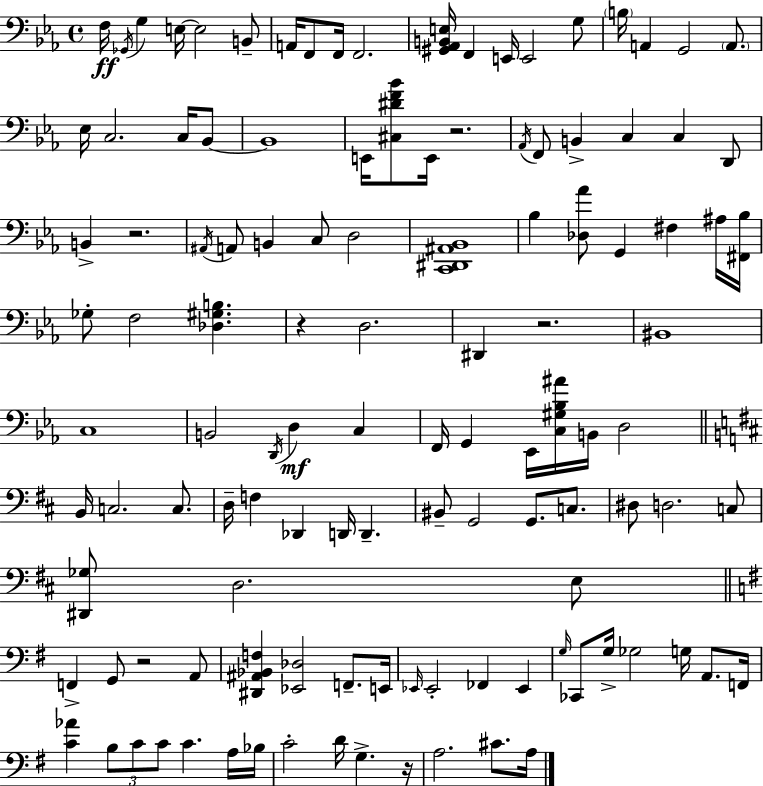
{
  \clef bass
  \time 4/4
  \defaultTimeSignature
  \key c \minor
  f16\ff \acciaccatura { ges,16 } g4 e16~ e2 b,8-- | a,16 f,8 f,16 f,2. | <gis, aes, b, e>16 f,4 e,16 e,2 g8 | \parenthesize b16 a,4 g,2 \parenthesize a,8. | \break ees16 c2. c16 bes,8~ | bes,1 | e,16 <cis dis' f' bes'>8 e,16 r2. | \acciaccatura { aes,16 } f,8 b,4-> c4 c4 d,8 | \break b,4-> r2. | \acciaccatura { ais,16 } a,8 b,4 c8 d2 | <c, dis, ais, bes,>1 | bes4 <des aes'>8 g,4 fis4 ais16 <fis, bes>16 | \break ges8-. f2 <des gis b>4. | r4 d2. | dis,4 r2. | bis,1 | \break c1 | b,2 \acciaccatura { d,16 } d4\mf c4 | f,16 g,4 ees,16 <c gis bes ais'>16 b,16 d2 | \bar "||" \break \key d \major b,16 c2. c8. | d16-- f4 des,4 d,16 d,4.-- | bis,8-- g,2 g,8. c8. | dis8 d2. c8 | \break <dis, ges>8 d2. e8 | \bar "||" \break \key g \major f,4-> g,8 r2 a,8 | <dis, ais, bes, f>4 <ees, des>2 f,8.-- e,16 | \grace { ees,16 } ees,2-. fes,4 ees,4 | \grace { g16 } ces,8 g16-> ges2 g16 a,8. f,16 | \break <c' aes'>4 \tuplet 3/2 { b8 c'8 c'8 } c'4. a16 bes16 | c'2-. d'16 g4.-> r16 | a2. cis'8. a16 | \bar "|."
}